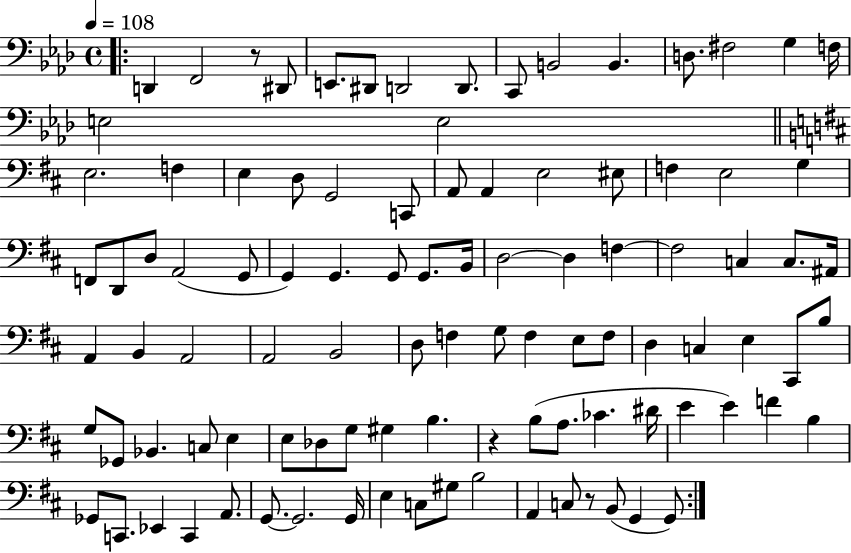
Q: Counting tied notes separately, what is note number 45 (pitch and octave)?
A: C3